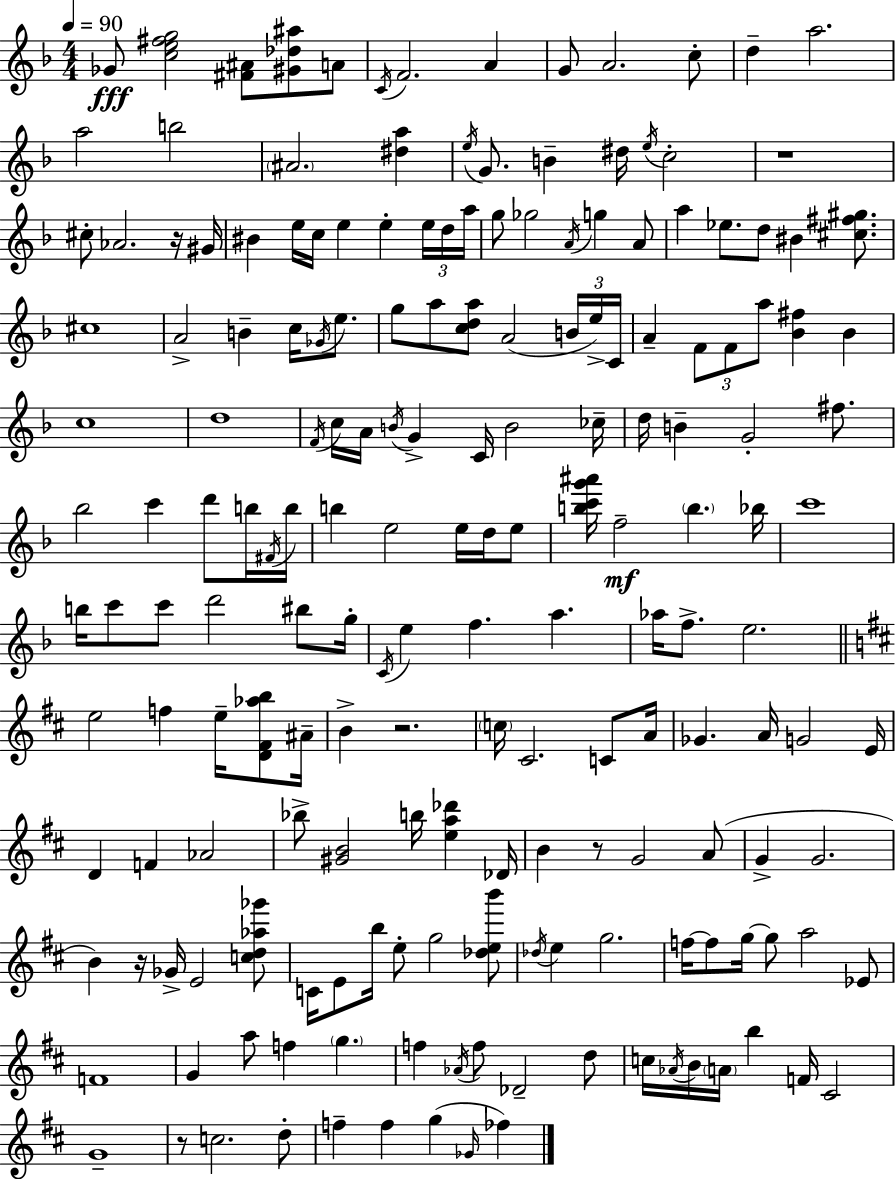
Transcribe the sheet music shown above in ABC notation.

X:1
T:
M:4/4
L:1/8
Q:1/4=90
K:F
!fff!_G [ce^f=g]4 [^F^A] [^G_d^a] =A | {/C/2} F6 A2 | G A6 .c | !tenuto!d2 a6 |
a4 =b4 | ^A6 [^d=a]2 | {/e/2} G3/2 !tenuto!=B2 ^d/2 {/e/2} .c4 | z8 |
.^c _A6 z/2 ^G/2 | ^B2 e/2 c/2 e2 .e2 (3e/2 d/2 a/2 | g _g4 {/A/2} =g2 A | a2 _e3/2 d ^B2 [^c^f^g]3/2 |
^c8 | !accent!A4 !tenuto!=B2 c/2 {/_G/2} e3/2 | g a [cda] (A4 (3=B/2 !accent!e/2) C/2 | !tenuto!A2 (3F F a [B^f]2 B2 |
c8 | d8 | {/F/2} c/2 A/2 {/=B/2} !accent!G2 C/2 =B4 !tenuto!_c/2 | d/2 !tenuto!=B2 .G4 ^f3/2 |
b4 c'2 d' =b/2 {/^F/2} =b/2 | =b2 e4 e/2 d/2 e | [=bc'g'^a']/2 !mf!!tenuto!f4 =b3 _b/2 | c'8 |
=b/2 c' c' d'4 ^b .g/2 | {/C/2} e2 f3 a3 | _a/2 !accent!f3/2 e6 ||
K:D
e4 =f2 !tenuto!e/2 [D^F_ab] !tenuto!^A/2 | !accent!B2 z6 | =c/2 ^C6 =C A/2 | _G3 A/2 =G4 E/2 |
D2 =F2 _A4 | !accent!_b [^G=B]4 =b/2 [ea_d']2 _D/2 | B2 z G4 (A | !accent!G2 G6 |
B2) z/2 !accent!_G/2 E4 [=cd_a_g'] | =C/2 E b/2 .e g4 [_deb'] | {/_d/2} e2 g6 | =f/2- =f g/2- g a4 _E |
=F8 | G2 a =f2 g3 | =f2 {/_A/2} =f !tenuto!_D4 =d | =c/2 {/_A/2} B/2 =A/2 b2 =F/2 ^C4 |
!tenuto!G8 | z =c6 .d | !tenuto!=f2 =f2 (g2 {_G/2} _f2) |]